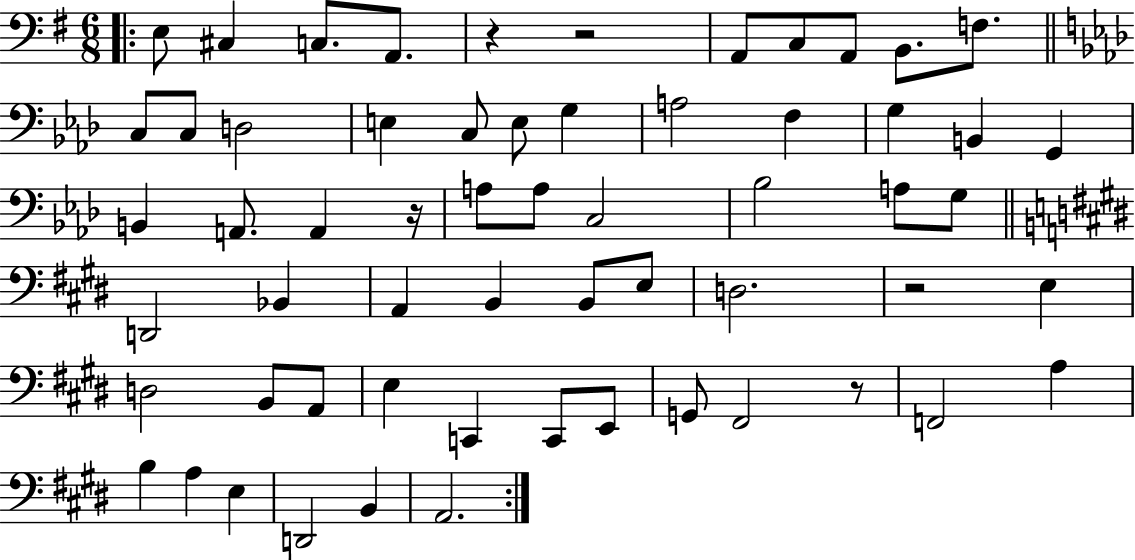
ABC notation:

X:1
T:
M:6/8
L:1/8
K:G clef=bass
|: E, ^C,2 =C,3/2 A,,3/2 | z2 z4 | A,, C, A,, B,,3/2 =F,3/2 ||
K:Ab clef=bass
C, C, =D,4 | =E,2 C, =E, G,2 | =A,4 F,2 | G,2 =B,,2 G,,2 |
=B,,2 =A,,3/2 =A,,2 z/2 | =A, =A, C,4 | B,4 =A, G, ||
K:E clef=bass
=D,,4 _B,,2 | A,,2 B,,2 B,, E, | =D,6 | z4 E,2 |
=D,4 B,, A,, | E,2 =C,,2 =C,, E,, | =G,, F,,4 z | =F,,4 A,2 |
B,2 A,2 E,2 | =D,,4 B,,2 | A,,6 :|